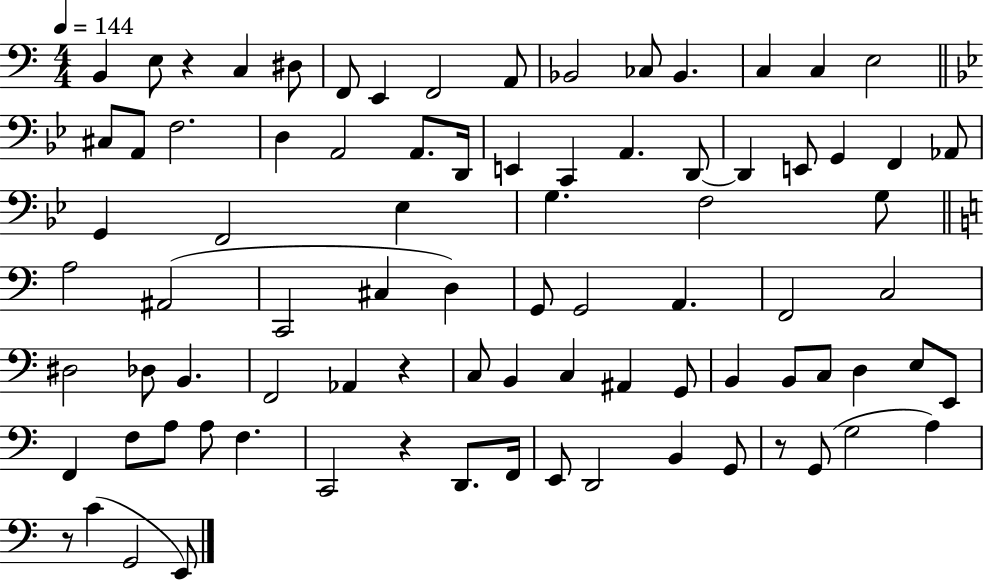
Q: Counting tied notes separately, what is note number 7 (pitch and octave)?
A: F2